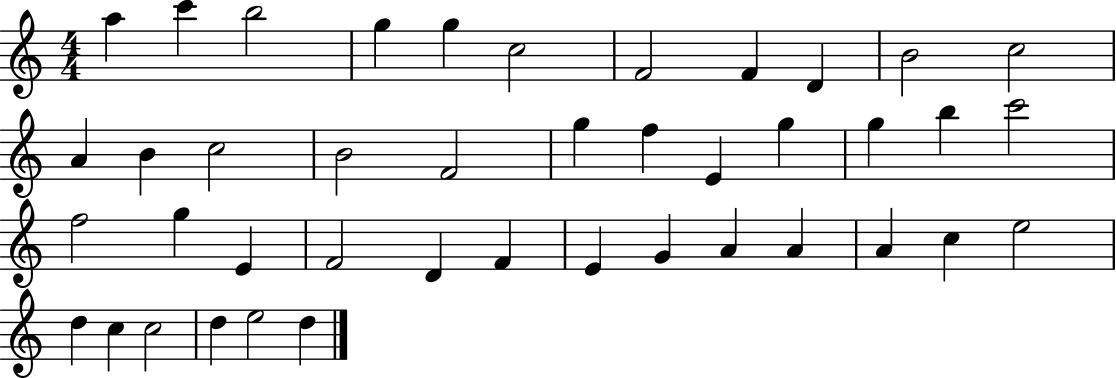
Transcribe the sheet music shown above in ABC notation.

X:1
T:
M:4/4
L:1/8
K:C
a2 c'2 b4 | g2 g2 c4 | F4 F2 D2 | B4 c4 |
A2 B2 c4 | B4 F4 | g2 f2 E2 g2 | g2 b2 c'4 |
f4 g2 E2 | F4 D2 F2 | E2 G2 A2 A2 | A2 c2 e4 |
d2 c2 c4 | d2 e4 d2 |]